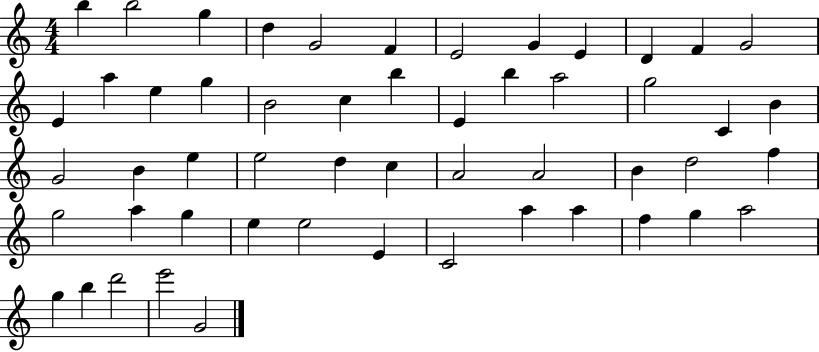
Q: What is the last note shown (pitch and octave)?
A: G4